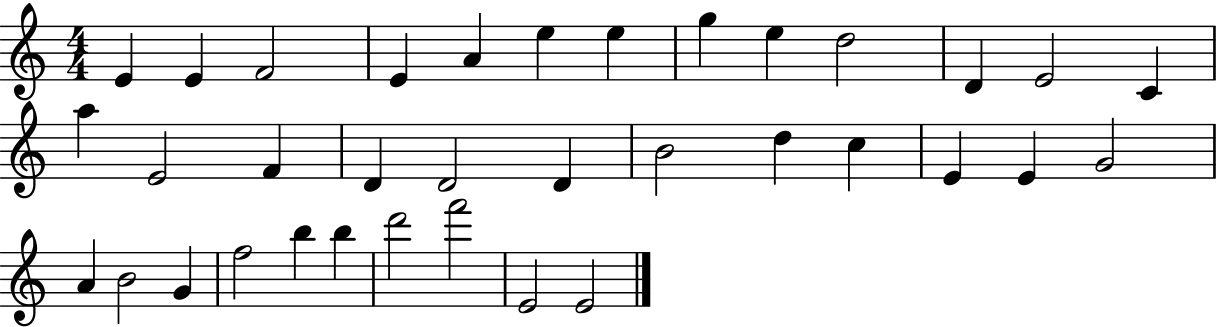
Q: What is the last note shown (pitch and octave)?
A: E4